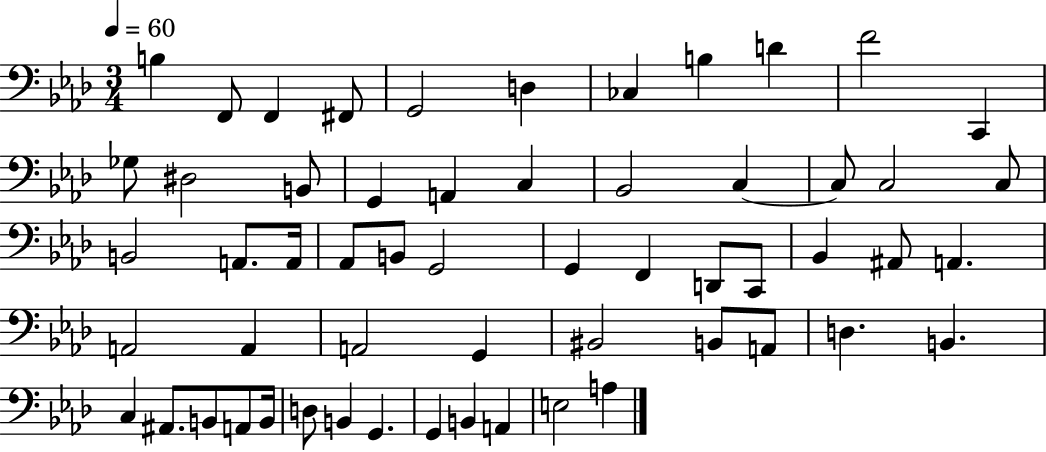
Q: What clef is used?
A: bass